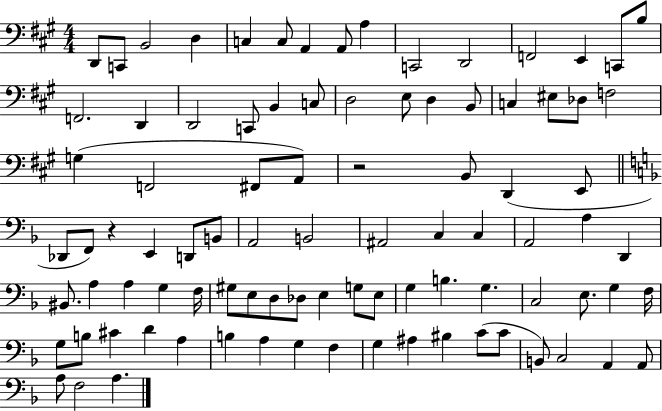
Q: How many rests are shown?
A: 2